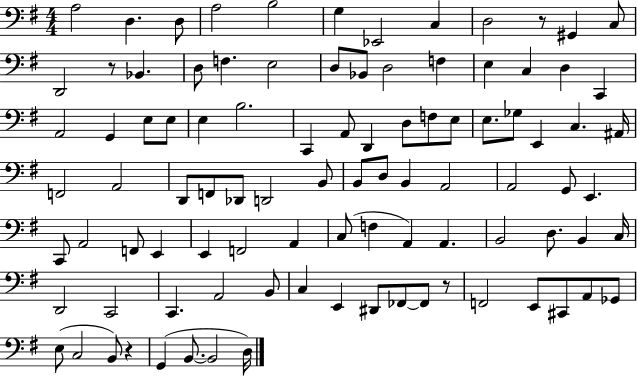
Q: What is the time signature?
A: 4/4